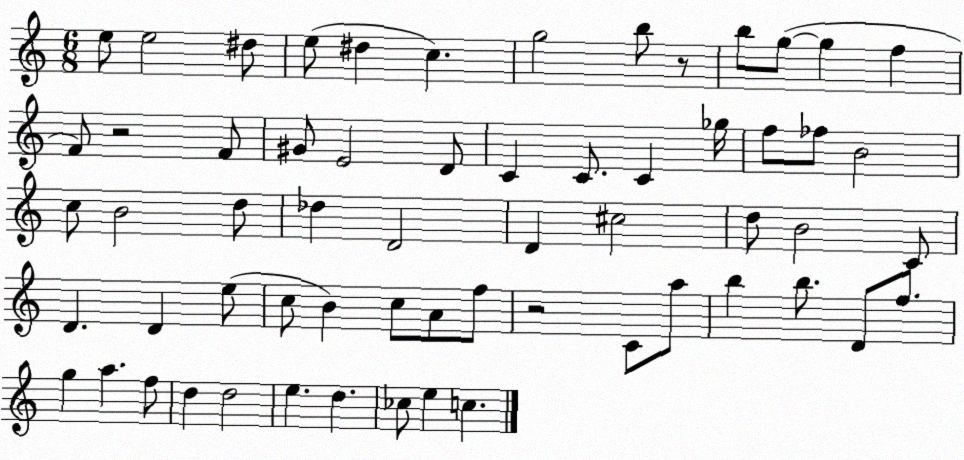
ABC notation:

X:1
T:
M:6/8
L:1/8
K:C
e e4 ^d | (e ^d2 c3) | g4 b z | b (g- g2 f2 |
F) z4 F | ^G E4 D | C2 C3/2 C2 _g/2 | f _f B4 |
c B4 d | _d2 =D4 | D2 ^c4 | d B4 C |
D3 D2 (e | c B2) c A f | z4 C a | b2 b3/2 D f3/2 |
g2 a3 f | d2 d4 | e3 d3 | _c e2 =c3 |]